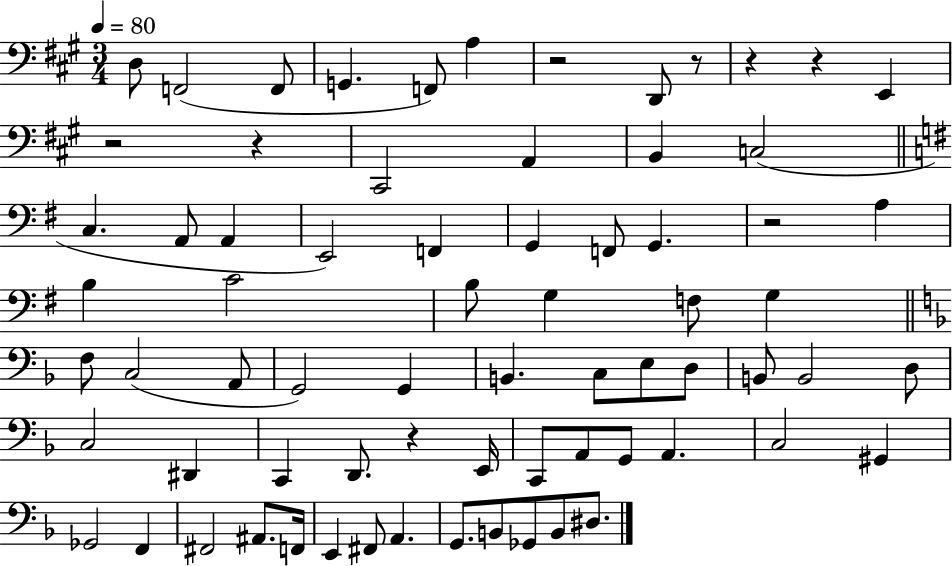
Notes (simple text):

D3/e F2/h F2/e G2/q. F2/e A3/q R/h D2/e R/e R/q R/q E2/q R/h R/q C#2/h A2/q B2/q C3/h C3/q. A2/e A2/q E2/h F2/q G2/q F2/e G2/q. R/h A3/q B3/q C4/h B3/e G3/q F3/e G3/q F3/e C3/h A2/e G2/h G2/q B2/q. C3/e E3/e D3/e B2/e B2/h D3/e C3/h D#2/q C2/q D2/e. R/q E2/s C2/e A2/e G2/e A2/q. C3/h G#2/q Gb2/h F2/q F#2/h A#2/e. F2/s E2/q F#2/e A2/q. G2/e. B2/e Gb2/e B2/e D#3/e.